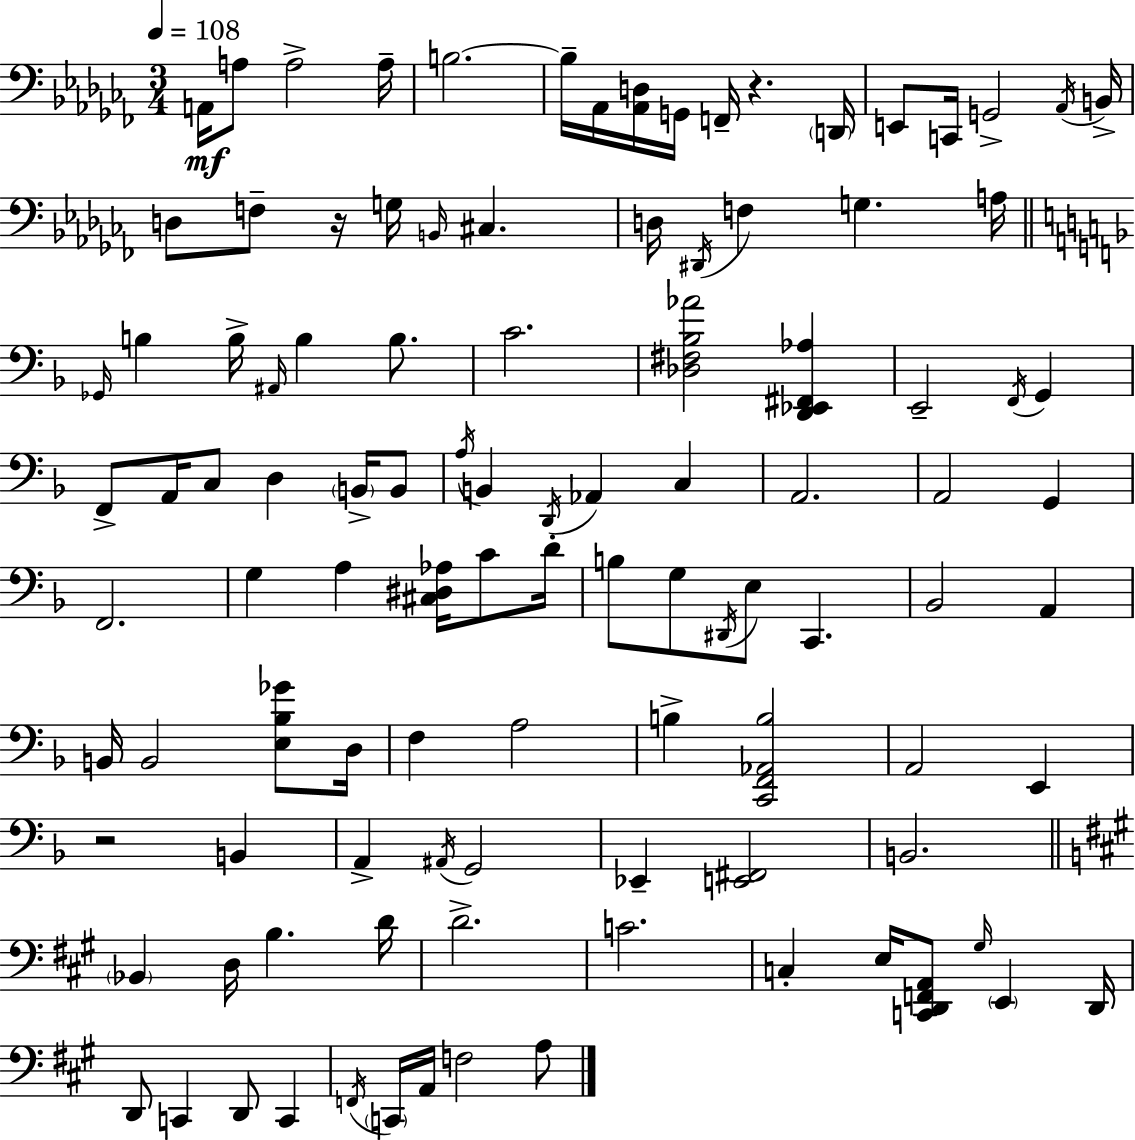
A2/s A3/e A3/h A3/s B3/h. B3/s Ab2/s [Ab2,D3]/s G2/s F2/s R/q. D2/s E2/e C2/s G2/h {Ab2/s} B2/s D3/e F3/e R/s G3/s {B2/s} C#3/q. D3/s {D#2/s} F3/q G3/q. A3/s {Gb2/s} B3/q B3/s {A#2/s} B3/q B3/e. C4/h. [Db3,F#3,Bb3,Ab4]/h [D2,Eb2,F#2,Ab3]/q E2/h {F2/s} G2/q F2/e A2/s C3/e D3/q B2/s B2/e {A3/s} B2/q {D2/s} Ab2/q C3/q A2/h. A2/h G2/q F2/h. G3/q A3/q [C#3,D#3,Ab3]/s C4/e D4/s B3/e G3/e {D#2/s} E3/e C2/q. Bb2/h A2/q B2/s B2/h [E3,Bb3,Gb4]/e D3/s F3/q A3/h B3/q [C2,F2,Ab2,B3]/h A2/h E2/q R/h B2/q A2/q {A#2/s} G2/h Eb2/q [E2,F#2]/h B2/h. Bb2/q D3/s B3/q. D4/s D4/h. C4/h. C3/q E3/s [C2,D2,F2,A2]/e {G#3/s} E2/q D2/s D2/e C2/q D2/e C2/q {F2/s} C2/s A2/s F3/h A3/e